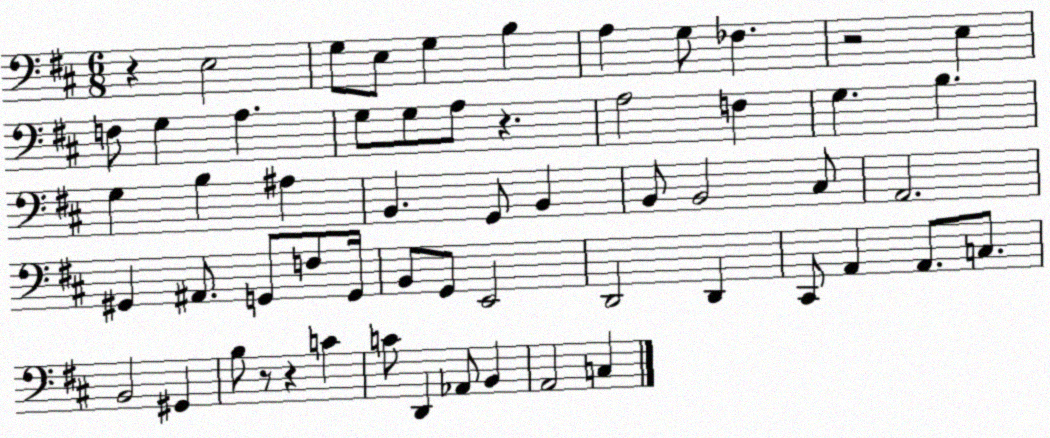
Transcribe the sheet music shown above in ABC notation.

X:1
T:
M:6/8
L:1/8
K:D clef=bass
z2 E,4 | G, E, G,2 B,2 | A,2 G, _F,3 | z4 E,2 |
=F, G,2 A,3 | G, G, A, z3 | A,4 =F,2 | G,3 B,3 |
G,2 B,2 ^A,2 | B,,3 G,, B,,2 | B,, B,,4 C, | A,,6 |
^G,,2 ^A,,3/2 =G,, =F, =G,,/2 | B,, G,, E,,4 | D,,4 D,,2 | C,, A,,2 A,,3/2 =C,3/2 |
B,,4 ^G,,2 | B, z z2 =C2 | =C D,,2 _A,, B,,2 | A,,4 =C,2 |]